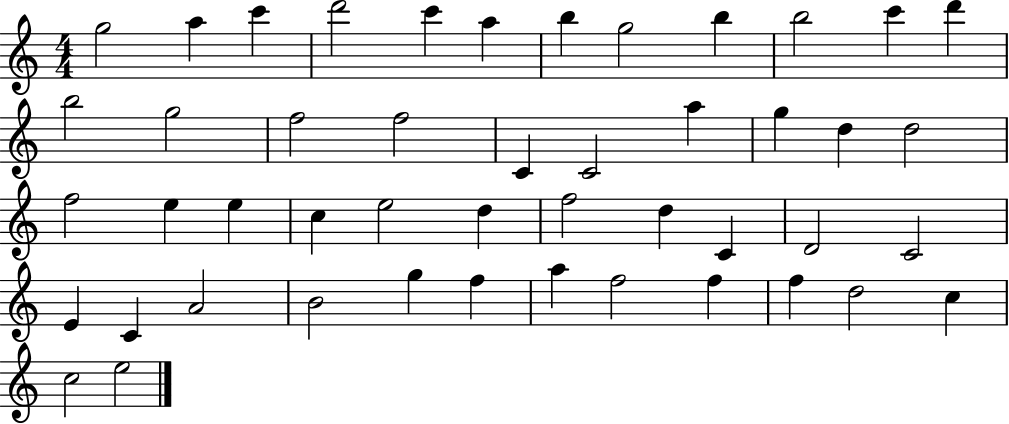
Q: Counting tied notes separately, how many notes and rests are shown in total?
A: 47